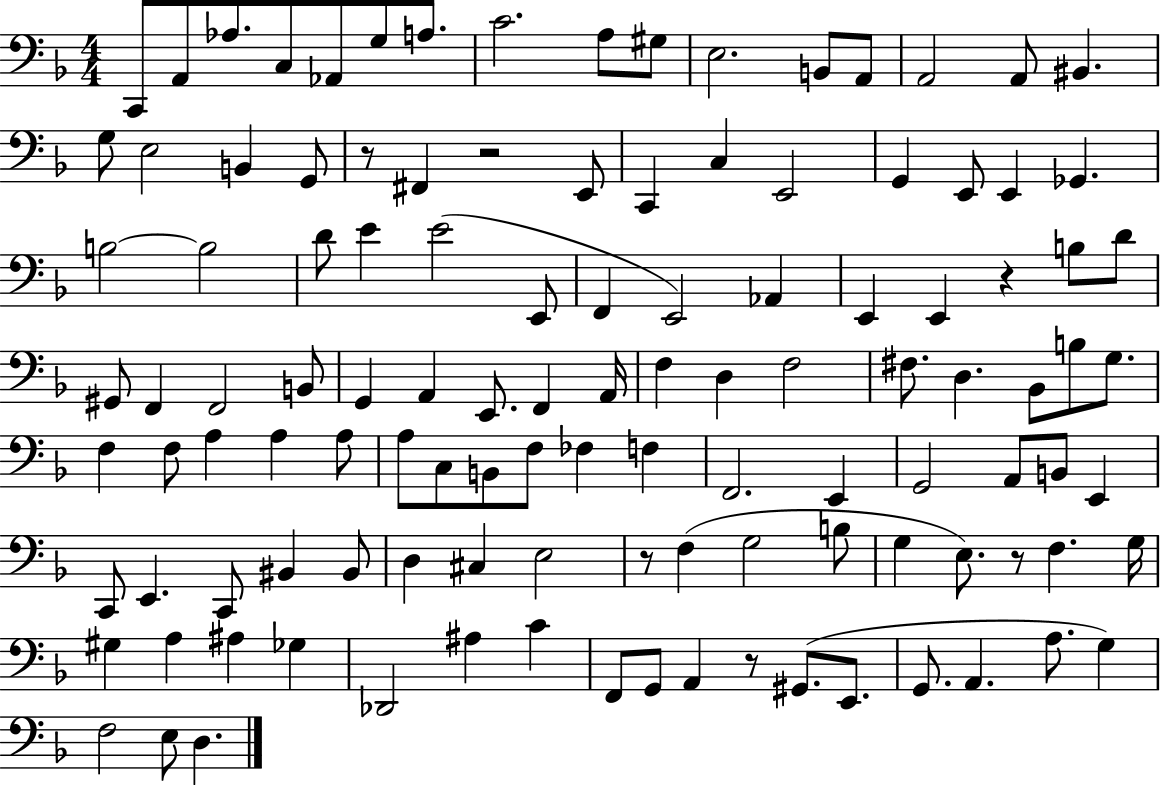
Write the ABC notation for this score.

X:1
T:
M:4/4
L:1/8
K:F clef=bass
C,, A,, _A,3/2 C, _A,, G, =A,3/2 | C6 A, ^G, | E,6 =B,, A,, | A,,4 A,, ^B,,3 |
G, E,4 =B,,2 G,, | z ^F,,2 z4 E,, | C,,2 C,2 E,,4 | G,,2 E,, E,,2 _G,,3 |
=B,4- =B,4 | D E2 (E4 E,, | F,,2 E,,4) _A,,2 | E,,2 E,,2 z2 =B, D |
^G,, F,,2 F,,4 =B,, | G,,2 A,,2 E,,3/2 F,,2 A,,/2 | F,2 D,2 F,4 | ^F,3/2 D,3 B,, =B, G,3/2 |
F,2 F, A,2 A,2 A, | A, C, =B,, F, _F,2 =F,2 | F,,6 E,,2 | G,,4 A,, =B,, E,,2 |
C,, E,,3 C,, ^B,,2 ^B,, | D,2 ^C,2 E,4 | z (F,2 G,4 =B, | G,2 E,3/2) z F,3 G,/2 |
^G,2 A,2 ^A,2 _G,2 | _D,,4 ^A,2 C2 | F,, G,, A,,2 z (^G,,3/2 E,,3/2 | G,,3/2 A,,3 A,3/2 G,2) |
F,4 E, D,3 |]